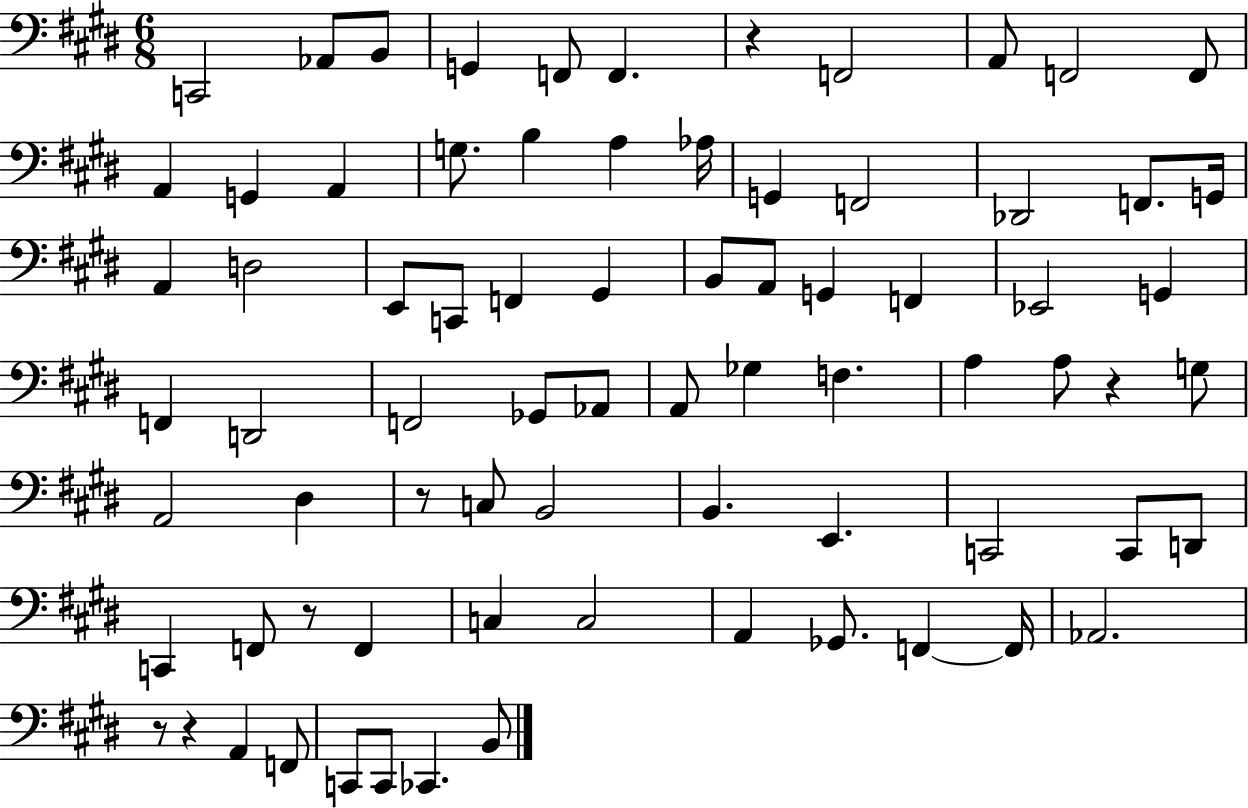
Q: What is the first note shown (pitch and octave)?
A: C2